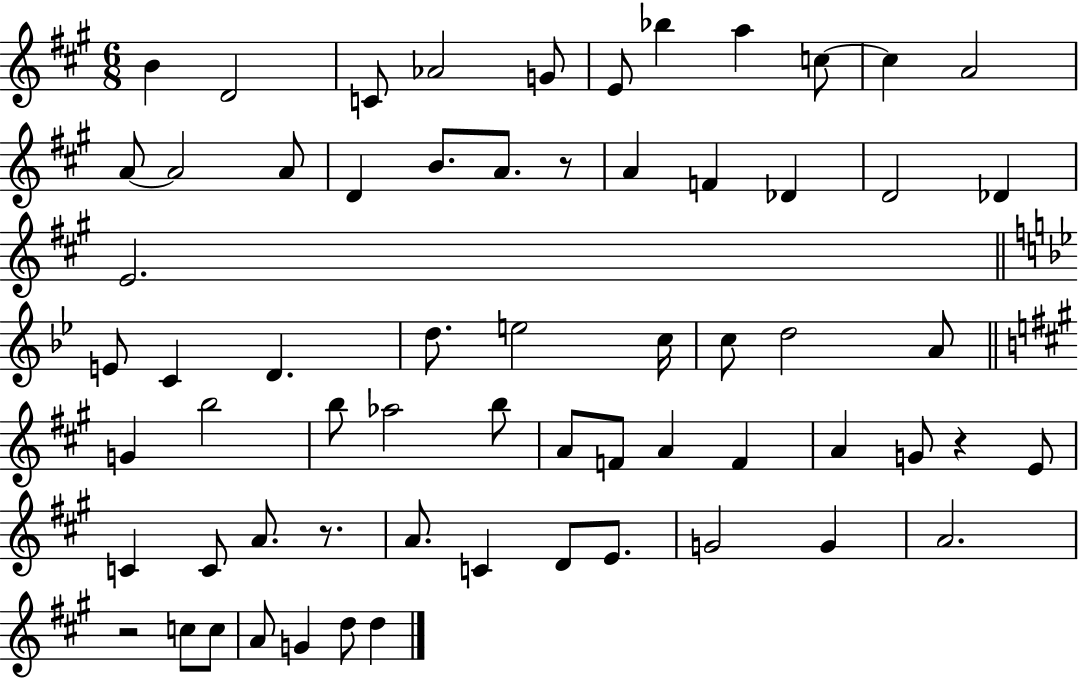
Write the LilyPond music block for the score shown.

{
  \clef treble
  \numericTimeSignature
  \time 6/8
  \key a \major
  b'4 d'2 | c'8 aes'2 g'8 | e'8 bes''4 a''4 c''8~ | c''4 a'2 | \break a'8~ a'2 a'8 | d'4 b'8. a'8. r8 | a'4 f'4 des'4 | d'2 des'4 | \break e'2. | \bar "||" \break \key g \minor e'8 c'4 d'4. | d''8. e''2 c''16 | c''8 d''2 a'8 | \bar "||" \break \key a \major g'4 b''2 | b''8 aes''2 b''8 | a'8 f'8 a'4 f'4 | a'4 g'8 r4 e'8 | \break c'4 c'8 a'8. r8. | a'8. c'4 d'8 e'8. | g'2 g'4 | a'2. | \break r2 c''8 c''8 | a'8 g'4 d''8 d''4 | \bar "|."
}